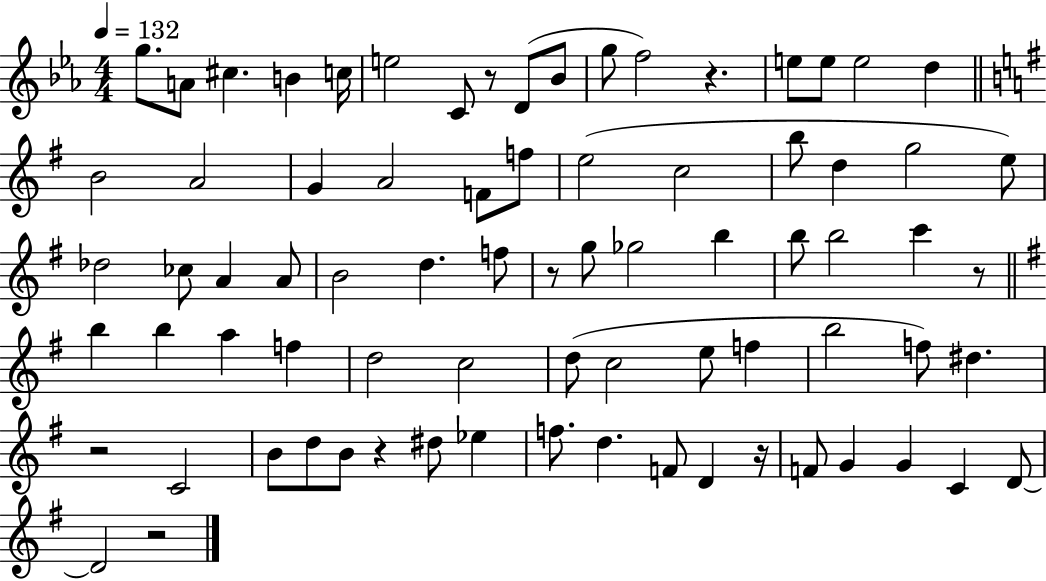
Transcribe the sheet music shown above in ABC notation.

X:1
T:
M:4/4
L:1/8
Q:1/4=132
K:Eb
g3/2 =A ^c3 =B2 =c/2 | =e4 C z (D B | g f4) z3 | =e =e =e4 d2 ||
K:G
B4 A4 | G2 A4 =F =f | (e4 c4 | b d2 g4 e) |
_d4 _c A2 A | B4 d3 =f | z g _g4 b2 | b b4 c'2 z ||
K:G
b2 b2 a2 =f2 | d4 c4 | (d c4 e =f2 | b4 =f) ^d3 |
z4 C4 | B d B z2 ^d _e2 | =f3/2 d3 =F D2 z/2 | =F G2 G2 C2 D- |
D4 z4 |]